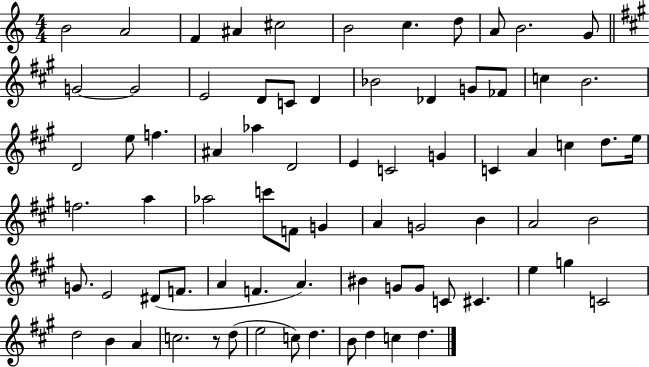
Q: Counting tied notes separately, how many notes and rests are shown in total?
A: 76